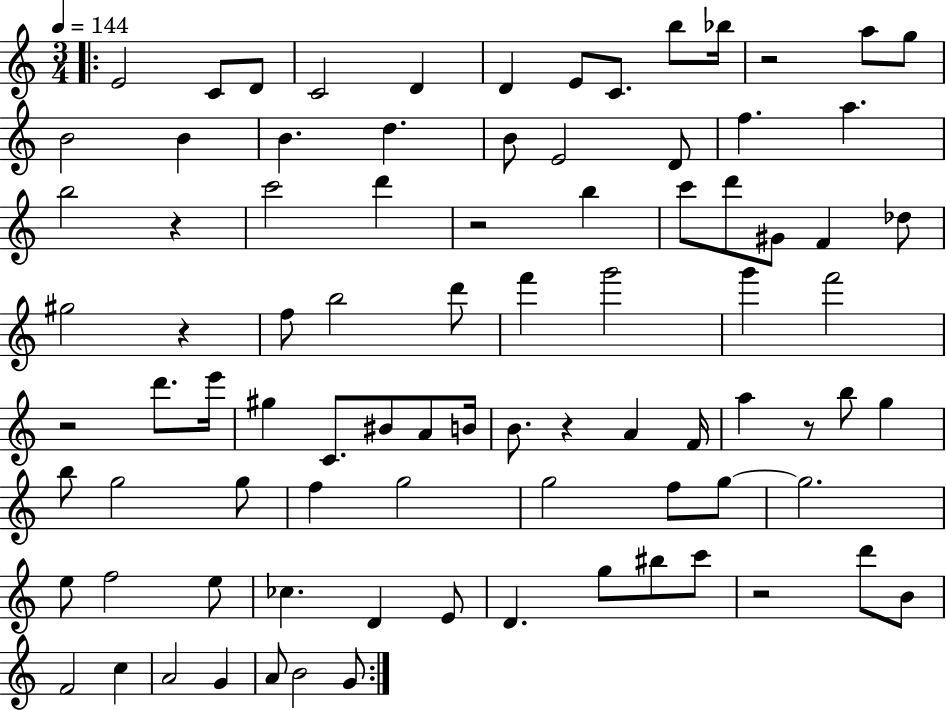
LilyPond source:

{
  \clef treble
  \numericTimeSignature
  \time 3/4
  \key c \major
  \tempo 4 = 144
  \repeat volta 2 { \bar ".|:" e'2 c'8 d'8 | c'2 d'4 | d'4 e'8 c'8. b''8 bes''16 | r2 a''8 g''8 | \break b'2 b'4 | b'4. d''4. | b'8 e'2 d'8 | f''4. a''4. | \break b''2 r4 | c'''2 d'''4 | r2 b''4 | c'''8 d'''8 gis'8 f'4 des''8 | \break gis''2 r4 | f''8 b''2 d'''8 | f'''4 g'''2 | g'''4 f'''2 | \break r2 d'''8. e'''16 | gis''4 c'8. bis'8 a'8 b'16 | b'8. r4 a'4 f'16 | a''4 r8 b''8 g''4 | \break b''8 g''2 g''8 | f''4 g''2 | g''2 f''8 g''8~ | g''2. | \break e''8 f''2 e''8 | ces''4. d'4 e'8 | d'4. g''8 bis''8 c'''8 | r2 d'''8 b'8 | \break f'2 c''4 | a'2 g'4 | a'8 b'2 g'8 | }
}